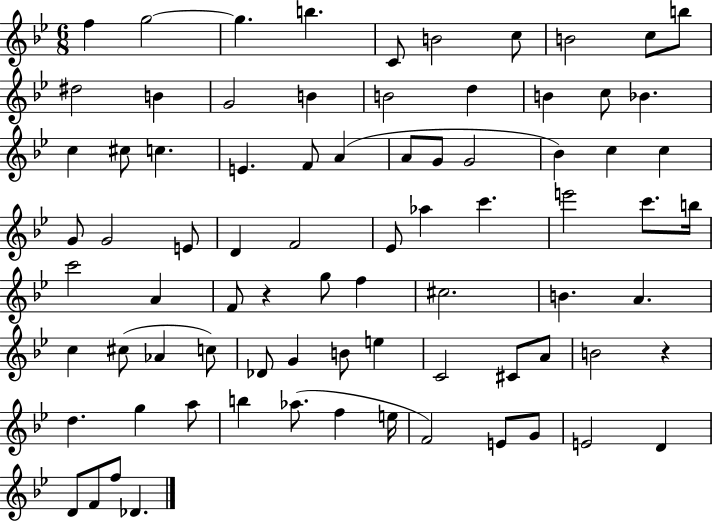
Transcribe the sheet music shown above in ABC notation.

X:1
T:
M:6/8
L:1/8
K:Bb
f2 g4- | g3 =b3 | C =B4 c | =B4 c =b |
^d4 =B2 | G4 =B2 | =B4 d2 | =B2 c _B3 |
c2 ^c =c3 | =E3 F (A2 | A G G4 | B2) c2 c2 |
G G4 =E | D2 F4 | E _a2 c'3 | =e'4 c'3/2 =b/2 |
c'4 A2 | F z2 g f2 | ^c6 | =B3 A3 |
c2 (^c _A2 =c) | _D G2 =B =e2 | C4 ^C A | =B4 z2 |
d3 g2 a | =b2 (_a3/2 f2 =e/2 | F4) =E G | =E4 D2 |
D F f _D3 |]